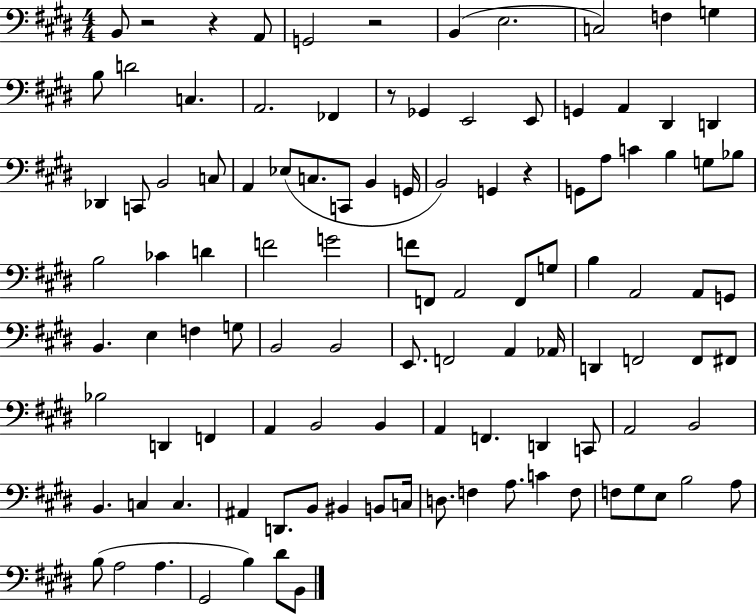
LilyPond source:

{
  \clef bass
  \numericTimeSignature
  \time 4/4
  \key e \major
  b,8 r2 r4 a,8 | g,2 r2 | b,4( e2. | c2) f4 g4 | \break b8 d'2 c4. | a,2. fes,4 | r8 ges,4 e,2 e,8 | g,4 a,4 dis,4 d,4 | \break des,4 c,8 b,2 c8 | a,4 ees8( c8. c,8 b,4 g,16 | b,2) g,4 r4 | g,8 a8 c'4 b4 g8 bes8 | \break b2 ces'4 d'4 | f'2 g'2 | f'8 f,8 a,2 f,8 g8 | b4 a,2 a,8 g,8 | \break b,4. e4 f4 g8 | b,2 b,2 | e,8. f,2 a,4 aes,16 | d,4 f,2 f,8 fis,8 | \break bes2 d,4 f,4 | a,4 b,2 b,4 | a,4 f,4. d,4 c,8 | a,2 b,2 | \break b,4. c4 c4. | ais,4 d,8. b,8 bis,4 b,8 c16 | d8. f4 a8. c'4 f8 | f8 gis8 e8 b2 a8 | \break b8( a2 a4. | gis,2 b4) dis'8 b,8 | \bar "|."
}